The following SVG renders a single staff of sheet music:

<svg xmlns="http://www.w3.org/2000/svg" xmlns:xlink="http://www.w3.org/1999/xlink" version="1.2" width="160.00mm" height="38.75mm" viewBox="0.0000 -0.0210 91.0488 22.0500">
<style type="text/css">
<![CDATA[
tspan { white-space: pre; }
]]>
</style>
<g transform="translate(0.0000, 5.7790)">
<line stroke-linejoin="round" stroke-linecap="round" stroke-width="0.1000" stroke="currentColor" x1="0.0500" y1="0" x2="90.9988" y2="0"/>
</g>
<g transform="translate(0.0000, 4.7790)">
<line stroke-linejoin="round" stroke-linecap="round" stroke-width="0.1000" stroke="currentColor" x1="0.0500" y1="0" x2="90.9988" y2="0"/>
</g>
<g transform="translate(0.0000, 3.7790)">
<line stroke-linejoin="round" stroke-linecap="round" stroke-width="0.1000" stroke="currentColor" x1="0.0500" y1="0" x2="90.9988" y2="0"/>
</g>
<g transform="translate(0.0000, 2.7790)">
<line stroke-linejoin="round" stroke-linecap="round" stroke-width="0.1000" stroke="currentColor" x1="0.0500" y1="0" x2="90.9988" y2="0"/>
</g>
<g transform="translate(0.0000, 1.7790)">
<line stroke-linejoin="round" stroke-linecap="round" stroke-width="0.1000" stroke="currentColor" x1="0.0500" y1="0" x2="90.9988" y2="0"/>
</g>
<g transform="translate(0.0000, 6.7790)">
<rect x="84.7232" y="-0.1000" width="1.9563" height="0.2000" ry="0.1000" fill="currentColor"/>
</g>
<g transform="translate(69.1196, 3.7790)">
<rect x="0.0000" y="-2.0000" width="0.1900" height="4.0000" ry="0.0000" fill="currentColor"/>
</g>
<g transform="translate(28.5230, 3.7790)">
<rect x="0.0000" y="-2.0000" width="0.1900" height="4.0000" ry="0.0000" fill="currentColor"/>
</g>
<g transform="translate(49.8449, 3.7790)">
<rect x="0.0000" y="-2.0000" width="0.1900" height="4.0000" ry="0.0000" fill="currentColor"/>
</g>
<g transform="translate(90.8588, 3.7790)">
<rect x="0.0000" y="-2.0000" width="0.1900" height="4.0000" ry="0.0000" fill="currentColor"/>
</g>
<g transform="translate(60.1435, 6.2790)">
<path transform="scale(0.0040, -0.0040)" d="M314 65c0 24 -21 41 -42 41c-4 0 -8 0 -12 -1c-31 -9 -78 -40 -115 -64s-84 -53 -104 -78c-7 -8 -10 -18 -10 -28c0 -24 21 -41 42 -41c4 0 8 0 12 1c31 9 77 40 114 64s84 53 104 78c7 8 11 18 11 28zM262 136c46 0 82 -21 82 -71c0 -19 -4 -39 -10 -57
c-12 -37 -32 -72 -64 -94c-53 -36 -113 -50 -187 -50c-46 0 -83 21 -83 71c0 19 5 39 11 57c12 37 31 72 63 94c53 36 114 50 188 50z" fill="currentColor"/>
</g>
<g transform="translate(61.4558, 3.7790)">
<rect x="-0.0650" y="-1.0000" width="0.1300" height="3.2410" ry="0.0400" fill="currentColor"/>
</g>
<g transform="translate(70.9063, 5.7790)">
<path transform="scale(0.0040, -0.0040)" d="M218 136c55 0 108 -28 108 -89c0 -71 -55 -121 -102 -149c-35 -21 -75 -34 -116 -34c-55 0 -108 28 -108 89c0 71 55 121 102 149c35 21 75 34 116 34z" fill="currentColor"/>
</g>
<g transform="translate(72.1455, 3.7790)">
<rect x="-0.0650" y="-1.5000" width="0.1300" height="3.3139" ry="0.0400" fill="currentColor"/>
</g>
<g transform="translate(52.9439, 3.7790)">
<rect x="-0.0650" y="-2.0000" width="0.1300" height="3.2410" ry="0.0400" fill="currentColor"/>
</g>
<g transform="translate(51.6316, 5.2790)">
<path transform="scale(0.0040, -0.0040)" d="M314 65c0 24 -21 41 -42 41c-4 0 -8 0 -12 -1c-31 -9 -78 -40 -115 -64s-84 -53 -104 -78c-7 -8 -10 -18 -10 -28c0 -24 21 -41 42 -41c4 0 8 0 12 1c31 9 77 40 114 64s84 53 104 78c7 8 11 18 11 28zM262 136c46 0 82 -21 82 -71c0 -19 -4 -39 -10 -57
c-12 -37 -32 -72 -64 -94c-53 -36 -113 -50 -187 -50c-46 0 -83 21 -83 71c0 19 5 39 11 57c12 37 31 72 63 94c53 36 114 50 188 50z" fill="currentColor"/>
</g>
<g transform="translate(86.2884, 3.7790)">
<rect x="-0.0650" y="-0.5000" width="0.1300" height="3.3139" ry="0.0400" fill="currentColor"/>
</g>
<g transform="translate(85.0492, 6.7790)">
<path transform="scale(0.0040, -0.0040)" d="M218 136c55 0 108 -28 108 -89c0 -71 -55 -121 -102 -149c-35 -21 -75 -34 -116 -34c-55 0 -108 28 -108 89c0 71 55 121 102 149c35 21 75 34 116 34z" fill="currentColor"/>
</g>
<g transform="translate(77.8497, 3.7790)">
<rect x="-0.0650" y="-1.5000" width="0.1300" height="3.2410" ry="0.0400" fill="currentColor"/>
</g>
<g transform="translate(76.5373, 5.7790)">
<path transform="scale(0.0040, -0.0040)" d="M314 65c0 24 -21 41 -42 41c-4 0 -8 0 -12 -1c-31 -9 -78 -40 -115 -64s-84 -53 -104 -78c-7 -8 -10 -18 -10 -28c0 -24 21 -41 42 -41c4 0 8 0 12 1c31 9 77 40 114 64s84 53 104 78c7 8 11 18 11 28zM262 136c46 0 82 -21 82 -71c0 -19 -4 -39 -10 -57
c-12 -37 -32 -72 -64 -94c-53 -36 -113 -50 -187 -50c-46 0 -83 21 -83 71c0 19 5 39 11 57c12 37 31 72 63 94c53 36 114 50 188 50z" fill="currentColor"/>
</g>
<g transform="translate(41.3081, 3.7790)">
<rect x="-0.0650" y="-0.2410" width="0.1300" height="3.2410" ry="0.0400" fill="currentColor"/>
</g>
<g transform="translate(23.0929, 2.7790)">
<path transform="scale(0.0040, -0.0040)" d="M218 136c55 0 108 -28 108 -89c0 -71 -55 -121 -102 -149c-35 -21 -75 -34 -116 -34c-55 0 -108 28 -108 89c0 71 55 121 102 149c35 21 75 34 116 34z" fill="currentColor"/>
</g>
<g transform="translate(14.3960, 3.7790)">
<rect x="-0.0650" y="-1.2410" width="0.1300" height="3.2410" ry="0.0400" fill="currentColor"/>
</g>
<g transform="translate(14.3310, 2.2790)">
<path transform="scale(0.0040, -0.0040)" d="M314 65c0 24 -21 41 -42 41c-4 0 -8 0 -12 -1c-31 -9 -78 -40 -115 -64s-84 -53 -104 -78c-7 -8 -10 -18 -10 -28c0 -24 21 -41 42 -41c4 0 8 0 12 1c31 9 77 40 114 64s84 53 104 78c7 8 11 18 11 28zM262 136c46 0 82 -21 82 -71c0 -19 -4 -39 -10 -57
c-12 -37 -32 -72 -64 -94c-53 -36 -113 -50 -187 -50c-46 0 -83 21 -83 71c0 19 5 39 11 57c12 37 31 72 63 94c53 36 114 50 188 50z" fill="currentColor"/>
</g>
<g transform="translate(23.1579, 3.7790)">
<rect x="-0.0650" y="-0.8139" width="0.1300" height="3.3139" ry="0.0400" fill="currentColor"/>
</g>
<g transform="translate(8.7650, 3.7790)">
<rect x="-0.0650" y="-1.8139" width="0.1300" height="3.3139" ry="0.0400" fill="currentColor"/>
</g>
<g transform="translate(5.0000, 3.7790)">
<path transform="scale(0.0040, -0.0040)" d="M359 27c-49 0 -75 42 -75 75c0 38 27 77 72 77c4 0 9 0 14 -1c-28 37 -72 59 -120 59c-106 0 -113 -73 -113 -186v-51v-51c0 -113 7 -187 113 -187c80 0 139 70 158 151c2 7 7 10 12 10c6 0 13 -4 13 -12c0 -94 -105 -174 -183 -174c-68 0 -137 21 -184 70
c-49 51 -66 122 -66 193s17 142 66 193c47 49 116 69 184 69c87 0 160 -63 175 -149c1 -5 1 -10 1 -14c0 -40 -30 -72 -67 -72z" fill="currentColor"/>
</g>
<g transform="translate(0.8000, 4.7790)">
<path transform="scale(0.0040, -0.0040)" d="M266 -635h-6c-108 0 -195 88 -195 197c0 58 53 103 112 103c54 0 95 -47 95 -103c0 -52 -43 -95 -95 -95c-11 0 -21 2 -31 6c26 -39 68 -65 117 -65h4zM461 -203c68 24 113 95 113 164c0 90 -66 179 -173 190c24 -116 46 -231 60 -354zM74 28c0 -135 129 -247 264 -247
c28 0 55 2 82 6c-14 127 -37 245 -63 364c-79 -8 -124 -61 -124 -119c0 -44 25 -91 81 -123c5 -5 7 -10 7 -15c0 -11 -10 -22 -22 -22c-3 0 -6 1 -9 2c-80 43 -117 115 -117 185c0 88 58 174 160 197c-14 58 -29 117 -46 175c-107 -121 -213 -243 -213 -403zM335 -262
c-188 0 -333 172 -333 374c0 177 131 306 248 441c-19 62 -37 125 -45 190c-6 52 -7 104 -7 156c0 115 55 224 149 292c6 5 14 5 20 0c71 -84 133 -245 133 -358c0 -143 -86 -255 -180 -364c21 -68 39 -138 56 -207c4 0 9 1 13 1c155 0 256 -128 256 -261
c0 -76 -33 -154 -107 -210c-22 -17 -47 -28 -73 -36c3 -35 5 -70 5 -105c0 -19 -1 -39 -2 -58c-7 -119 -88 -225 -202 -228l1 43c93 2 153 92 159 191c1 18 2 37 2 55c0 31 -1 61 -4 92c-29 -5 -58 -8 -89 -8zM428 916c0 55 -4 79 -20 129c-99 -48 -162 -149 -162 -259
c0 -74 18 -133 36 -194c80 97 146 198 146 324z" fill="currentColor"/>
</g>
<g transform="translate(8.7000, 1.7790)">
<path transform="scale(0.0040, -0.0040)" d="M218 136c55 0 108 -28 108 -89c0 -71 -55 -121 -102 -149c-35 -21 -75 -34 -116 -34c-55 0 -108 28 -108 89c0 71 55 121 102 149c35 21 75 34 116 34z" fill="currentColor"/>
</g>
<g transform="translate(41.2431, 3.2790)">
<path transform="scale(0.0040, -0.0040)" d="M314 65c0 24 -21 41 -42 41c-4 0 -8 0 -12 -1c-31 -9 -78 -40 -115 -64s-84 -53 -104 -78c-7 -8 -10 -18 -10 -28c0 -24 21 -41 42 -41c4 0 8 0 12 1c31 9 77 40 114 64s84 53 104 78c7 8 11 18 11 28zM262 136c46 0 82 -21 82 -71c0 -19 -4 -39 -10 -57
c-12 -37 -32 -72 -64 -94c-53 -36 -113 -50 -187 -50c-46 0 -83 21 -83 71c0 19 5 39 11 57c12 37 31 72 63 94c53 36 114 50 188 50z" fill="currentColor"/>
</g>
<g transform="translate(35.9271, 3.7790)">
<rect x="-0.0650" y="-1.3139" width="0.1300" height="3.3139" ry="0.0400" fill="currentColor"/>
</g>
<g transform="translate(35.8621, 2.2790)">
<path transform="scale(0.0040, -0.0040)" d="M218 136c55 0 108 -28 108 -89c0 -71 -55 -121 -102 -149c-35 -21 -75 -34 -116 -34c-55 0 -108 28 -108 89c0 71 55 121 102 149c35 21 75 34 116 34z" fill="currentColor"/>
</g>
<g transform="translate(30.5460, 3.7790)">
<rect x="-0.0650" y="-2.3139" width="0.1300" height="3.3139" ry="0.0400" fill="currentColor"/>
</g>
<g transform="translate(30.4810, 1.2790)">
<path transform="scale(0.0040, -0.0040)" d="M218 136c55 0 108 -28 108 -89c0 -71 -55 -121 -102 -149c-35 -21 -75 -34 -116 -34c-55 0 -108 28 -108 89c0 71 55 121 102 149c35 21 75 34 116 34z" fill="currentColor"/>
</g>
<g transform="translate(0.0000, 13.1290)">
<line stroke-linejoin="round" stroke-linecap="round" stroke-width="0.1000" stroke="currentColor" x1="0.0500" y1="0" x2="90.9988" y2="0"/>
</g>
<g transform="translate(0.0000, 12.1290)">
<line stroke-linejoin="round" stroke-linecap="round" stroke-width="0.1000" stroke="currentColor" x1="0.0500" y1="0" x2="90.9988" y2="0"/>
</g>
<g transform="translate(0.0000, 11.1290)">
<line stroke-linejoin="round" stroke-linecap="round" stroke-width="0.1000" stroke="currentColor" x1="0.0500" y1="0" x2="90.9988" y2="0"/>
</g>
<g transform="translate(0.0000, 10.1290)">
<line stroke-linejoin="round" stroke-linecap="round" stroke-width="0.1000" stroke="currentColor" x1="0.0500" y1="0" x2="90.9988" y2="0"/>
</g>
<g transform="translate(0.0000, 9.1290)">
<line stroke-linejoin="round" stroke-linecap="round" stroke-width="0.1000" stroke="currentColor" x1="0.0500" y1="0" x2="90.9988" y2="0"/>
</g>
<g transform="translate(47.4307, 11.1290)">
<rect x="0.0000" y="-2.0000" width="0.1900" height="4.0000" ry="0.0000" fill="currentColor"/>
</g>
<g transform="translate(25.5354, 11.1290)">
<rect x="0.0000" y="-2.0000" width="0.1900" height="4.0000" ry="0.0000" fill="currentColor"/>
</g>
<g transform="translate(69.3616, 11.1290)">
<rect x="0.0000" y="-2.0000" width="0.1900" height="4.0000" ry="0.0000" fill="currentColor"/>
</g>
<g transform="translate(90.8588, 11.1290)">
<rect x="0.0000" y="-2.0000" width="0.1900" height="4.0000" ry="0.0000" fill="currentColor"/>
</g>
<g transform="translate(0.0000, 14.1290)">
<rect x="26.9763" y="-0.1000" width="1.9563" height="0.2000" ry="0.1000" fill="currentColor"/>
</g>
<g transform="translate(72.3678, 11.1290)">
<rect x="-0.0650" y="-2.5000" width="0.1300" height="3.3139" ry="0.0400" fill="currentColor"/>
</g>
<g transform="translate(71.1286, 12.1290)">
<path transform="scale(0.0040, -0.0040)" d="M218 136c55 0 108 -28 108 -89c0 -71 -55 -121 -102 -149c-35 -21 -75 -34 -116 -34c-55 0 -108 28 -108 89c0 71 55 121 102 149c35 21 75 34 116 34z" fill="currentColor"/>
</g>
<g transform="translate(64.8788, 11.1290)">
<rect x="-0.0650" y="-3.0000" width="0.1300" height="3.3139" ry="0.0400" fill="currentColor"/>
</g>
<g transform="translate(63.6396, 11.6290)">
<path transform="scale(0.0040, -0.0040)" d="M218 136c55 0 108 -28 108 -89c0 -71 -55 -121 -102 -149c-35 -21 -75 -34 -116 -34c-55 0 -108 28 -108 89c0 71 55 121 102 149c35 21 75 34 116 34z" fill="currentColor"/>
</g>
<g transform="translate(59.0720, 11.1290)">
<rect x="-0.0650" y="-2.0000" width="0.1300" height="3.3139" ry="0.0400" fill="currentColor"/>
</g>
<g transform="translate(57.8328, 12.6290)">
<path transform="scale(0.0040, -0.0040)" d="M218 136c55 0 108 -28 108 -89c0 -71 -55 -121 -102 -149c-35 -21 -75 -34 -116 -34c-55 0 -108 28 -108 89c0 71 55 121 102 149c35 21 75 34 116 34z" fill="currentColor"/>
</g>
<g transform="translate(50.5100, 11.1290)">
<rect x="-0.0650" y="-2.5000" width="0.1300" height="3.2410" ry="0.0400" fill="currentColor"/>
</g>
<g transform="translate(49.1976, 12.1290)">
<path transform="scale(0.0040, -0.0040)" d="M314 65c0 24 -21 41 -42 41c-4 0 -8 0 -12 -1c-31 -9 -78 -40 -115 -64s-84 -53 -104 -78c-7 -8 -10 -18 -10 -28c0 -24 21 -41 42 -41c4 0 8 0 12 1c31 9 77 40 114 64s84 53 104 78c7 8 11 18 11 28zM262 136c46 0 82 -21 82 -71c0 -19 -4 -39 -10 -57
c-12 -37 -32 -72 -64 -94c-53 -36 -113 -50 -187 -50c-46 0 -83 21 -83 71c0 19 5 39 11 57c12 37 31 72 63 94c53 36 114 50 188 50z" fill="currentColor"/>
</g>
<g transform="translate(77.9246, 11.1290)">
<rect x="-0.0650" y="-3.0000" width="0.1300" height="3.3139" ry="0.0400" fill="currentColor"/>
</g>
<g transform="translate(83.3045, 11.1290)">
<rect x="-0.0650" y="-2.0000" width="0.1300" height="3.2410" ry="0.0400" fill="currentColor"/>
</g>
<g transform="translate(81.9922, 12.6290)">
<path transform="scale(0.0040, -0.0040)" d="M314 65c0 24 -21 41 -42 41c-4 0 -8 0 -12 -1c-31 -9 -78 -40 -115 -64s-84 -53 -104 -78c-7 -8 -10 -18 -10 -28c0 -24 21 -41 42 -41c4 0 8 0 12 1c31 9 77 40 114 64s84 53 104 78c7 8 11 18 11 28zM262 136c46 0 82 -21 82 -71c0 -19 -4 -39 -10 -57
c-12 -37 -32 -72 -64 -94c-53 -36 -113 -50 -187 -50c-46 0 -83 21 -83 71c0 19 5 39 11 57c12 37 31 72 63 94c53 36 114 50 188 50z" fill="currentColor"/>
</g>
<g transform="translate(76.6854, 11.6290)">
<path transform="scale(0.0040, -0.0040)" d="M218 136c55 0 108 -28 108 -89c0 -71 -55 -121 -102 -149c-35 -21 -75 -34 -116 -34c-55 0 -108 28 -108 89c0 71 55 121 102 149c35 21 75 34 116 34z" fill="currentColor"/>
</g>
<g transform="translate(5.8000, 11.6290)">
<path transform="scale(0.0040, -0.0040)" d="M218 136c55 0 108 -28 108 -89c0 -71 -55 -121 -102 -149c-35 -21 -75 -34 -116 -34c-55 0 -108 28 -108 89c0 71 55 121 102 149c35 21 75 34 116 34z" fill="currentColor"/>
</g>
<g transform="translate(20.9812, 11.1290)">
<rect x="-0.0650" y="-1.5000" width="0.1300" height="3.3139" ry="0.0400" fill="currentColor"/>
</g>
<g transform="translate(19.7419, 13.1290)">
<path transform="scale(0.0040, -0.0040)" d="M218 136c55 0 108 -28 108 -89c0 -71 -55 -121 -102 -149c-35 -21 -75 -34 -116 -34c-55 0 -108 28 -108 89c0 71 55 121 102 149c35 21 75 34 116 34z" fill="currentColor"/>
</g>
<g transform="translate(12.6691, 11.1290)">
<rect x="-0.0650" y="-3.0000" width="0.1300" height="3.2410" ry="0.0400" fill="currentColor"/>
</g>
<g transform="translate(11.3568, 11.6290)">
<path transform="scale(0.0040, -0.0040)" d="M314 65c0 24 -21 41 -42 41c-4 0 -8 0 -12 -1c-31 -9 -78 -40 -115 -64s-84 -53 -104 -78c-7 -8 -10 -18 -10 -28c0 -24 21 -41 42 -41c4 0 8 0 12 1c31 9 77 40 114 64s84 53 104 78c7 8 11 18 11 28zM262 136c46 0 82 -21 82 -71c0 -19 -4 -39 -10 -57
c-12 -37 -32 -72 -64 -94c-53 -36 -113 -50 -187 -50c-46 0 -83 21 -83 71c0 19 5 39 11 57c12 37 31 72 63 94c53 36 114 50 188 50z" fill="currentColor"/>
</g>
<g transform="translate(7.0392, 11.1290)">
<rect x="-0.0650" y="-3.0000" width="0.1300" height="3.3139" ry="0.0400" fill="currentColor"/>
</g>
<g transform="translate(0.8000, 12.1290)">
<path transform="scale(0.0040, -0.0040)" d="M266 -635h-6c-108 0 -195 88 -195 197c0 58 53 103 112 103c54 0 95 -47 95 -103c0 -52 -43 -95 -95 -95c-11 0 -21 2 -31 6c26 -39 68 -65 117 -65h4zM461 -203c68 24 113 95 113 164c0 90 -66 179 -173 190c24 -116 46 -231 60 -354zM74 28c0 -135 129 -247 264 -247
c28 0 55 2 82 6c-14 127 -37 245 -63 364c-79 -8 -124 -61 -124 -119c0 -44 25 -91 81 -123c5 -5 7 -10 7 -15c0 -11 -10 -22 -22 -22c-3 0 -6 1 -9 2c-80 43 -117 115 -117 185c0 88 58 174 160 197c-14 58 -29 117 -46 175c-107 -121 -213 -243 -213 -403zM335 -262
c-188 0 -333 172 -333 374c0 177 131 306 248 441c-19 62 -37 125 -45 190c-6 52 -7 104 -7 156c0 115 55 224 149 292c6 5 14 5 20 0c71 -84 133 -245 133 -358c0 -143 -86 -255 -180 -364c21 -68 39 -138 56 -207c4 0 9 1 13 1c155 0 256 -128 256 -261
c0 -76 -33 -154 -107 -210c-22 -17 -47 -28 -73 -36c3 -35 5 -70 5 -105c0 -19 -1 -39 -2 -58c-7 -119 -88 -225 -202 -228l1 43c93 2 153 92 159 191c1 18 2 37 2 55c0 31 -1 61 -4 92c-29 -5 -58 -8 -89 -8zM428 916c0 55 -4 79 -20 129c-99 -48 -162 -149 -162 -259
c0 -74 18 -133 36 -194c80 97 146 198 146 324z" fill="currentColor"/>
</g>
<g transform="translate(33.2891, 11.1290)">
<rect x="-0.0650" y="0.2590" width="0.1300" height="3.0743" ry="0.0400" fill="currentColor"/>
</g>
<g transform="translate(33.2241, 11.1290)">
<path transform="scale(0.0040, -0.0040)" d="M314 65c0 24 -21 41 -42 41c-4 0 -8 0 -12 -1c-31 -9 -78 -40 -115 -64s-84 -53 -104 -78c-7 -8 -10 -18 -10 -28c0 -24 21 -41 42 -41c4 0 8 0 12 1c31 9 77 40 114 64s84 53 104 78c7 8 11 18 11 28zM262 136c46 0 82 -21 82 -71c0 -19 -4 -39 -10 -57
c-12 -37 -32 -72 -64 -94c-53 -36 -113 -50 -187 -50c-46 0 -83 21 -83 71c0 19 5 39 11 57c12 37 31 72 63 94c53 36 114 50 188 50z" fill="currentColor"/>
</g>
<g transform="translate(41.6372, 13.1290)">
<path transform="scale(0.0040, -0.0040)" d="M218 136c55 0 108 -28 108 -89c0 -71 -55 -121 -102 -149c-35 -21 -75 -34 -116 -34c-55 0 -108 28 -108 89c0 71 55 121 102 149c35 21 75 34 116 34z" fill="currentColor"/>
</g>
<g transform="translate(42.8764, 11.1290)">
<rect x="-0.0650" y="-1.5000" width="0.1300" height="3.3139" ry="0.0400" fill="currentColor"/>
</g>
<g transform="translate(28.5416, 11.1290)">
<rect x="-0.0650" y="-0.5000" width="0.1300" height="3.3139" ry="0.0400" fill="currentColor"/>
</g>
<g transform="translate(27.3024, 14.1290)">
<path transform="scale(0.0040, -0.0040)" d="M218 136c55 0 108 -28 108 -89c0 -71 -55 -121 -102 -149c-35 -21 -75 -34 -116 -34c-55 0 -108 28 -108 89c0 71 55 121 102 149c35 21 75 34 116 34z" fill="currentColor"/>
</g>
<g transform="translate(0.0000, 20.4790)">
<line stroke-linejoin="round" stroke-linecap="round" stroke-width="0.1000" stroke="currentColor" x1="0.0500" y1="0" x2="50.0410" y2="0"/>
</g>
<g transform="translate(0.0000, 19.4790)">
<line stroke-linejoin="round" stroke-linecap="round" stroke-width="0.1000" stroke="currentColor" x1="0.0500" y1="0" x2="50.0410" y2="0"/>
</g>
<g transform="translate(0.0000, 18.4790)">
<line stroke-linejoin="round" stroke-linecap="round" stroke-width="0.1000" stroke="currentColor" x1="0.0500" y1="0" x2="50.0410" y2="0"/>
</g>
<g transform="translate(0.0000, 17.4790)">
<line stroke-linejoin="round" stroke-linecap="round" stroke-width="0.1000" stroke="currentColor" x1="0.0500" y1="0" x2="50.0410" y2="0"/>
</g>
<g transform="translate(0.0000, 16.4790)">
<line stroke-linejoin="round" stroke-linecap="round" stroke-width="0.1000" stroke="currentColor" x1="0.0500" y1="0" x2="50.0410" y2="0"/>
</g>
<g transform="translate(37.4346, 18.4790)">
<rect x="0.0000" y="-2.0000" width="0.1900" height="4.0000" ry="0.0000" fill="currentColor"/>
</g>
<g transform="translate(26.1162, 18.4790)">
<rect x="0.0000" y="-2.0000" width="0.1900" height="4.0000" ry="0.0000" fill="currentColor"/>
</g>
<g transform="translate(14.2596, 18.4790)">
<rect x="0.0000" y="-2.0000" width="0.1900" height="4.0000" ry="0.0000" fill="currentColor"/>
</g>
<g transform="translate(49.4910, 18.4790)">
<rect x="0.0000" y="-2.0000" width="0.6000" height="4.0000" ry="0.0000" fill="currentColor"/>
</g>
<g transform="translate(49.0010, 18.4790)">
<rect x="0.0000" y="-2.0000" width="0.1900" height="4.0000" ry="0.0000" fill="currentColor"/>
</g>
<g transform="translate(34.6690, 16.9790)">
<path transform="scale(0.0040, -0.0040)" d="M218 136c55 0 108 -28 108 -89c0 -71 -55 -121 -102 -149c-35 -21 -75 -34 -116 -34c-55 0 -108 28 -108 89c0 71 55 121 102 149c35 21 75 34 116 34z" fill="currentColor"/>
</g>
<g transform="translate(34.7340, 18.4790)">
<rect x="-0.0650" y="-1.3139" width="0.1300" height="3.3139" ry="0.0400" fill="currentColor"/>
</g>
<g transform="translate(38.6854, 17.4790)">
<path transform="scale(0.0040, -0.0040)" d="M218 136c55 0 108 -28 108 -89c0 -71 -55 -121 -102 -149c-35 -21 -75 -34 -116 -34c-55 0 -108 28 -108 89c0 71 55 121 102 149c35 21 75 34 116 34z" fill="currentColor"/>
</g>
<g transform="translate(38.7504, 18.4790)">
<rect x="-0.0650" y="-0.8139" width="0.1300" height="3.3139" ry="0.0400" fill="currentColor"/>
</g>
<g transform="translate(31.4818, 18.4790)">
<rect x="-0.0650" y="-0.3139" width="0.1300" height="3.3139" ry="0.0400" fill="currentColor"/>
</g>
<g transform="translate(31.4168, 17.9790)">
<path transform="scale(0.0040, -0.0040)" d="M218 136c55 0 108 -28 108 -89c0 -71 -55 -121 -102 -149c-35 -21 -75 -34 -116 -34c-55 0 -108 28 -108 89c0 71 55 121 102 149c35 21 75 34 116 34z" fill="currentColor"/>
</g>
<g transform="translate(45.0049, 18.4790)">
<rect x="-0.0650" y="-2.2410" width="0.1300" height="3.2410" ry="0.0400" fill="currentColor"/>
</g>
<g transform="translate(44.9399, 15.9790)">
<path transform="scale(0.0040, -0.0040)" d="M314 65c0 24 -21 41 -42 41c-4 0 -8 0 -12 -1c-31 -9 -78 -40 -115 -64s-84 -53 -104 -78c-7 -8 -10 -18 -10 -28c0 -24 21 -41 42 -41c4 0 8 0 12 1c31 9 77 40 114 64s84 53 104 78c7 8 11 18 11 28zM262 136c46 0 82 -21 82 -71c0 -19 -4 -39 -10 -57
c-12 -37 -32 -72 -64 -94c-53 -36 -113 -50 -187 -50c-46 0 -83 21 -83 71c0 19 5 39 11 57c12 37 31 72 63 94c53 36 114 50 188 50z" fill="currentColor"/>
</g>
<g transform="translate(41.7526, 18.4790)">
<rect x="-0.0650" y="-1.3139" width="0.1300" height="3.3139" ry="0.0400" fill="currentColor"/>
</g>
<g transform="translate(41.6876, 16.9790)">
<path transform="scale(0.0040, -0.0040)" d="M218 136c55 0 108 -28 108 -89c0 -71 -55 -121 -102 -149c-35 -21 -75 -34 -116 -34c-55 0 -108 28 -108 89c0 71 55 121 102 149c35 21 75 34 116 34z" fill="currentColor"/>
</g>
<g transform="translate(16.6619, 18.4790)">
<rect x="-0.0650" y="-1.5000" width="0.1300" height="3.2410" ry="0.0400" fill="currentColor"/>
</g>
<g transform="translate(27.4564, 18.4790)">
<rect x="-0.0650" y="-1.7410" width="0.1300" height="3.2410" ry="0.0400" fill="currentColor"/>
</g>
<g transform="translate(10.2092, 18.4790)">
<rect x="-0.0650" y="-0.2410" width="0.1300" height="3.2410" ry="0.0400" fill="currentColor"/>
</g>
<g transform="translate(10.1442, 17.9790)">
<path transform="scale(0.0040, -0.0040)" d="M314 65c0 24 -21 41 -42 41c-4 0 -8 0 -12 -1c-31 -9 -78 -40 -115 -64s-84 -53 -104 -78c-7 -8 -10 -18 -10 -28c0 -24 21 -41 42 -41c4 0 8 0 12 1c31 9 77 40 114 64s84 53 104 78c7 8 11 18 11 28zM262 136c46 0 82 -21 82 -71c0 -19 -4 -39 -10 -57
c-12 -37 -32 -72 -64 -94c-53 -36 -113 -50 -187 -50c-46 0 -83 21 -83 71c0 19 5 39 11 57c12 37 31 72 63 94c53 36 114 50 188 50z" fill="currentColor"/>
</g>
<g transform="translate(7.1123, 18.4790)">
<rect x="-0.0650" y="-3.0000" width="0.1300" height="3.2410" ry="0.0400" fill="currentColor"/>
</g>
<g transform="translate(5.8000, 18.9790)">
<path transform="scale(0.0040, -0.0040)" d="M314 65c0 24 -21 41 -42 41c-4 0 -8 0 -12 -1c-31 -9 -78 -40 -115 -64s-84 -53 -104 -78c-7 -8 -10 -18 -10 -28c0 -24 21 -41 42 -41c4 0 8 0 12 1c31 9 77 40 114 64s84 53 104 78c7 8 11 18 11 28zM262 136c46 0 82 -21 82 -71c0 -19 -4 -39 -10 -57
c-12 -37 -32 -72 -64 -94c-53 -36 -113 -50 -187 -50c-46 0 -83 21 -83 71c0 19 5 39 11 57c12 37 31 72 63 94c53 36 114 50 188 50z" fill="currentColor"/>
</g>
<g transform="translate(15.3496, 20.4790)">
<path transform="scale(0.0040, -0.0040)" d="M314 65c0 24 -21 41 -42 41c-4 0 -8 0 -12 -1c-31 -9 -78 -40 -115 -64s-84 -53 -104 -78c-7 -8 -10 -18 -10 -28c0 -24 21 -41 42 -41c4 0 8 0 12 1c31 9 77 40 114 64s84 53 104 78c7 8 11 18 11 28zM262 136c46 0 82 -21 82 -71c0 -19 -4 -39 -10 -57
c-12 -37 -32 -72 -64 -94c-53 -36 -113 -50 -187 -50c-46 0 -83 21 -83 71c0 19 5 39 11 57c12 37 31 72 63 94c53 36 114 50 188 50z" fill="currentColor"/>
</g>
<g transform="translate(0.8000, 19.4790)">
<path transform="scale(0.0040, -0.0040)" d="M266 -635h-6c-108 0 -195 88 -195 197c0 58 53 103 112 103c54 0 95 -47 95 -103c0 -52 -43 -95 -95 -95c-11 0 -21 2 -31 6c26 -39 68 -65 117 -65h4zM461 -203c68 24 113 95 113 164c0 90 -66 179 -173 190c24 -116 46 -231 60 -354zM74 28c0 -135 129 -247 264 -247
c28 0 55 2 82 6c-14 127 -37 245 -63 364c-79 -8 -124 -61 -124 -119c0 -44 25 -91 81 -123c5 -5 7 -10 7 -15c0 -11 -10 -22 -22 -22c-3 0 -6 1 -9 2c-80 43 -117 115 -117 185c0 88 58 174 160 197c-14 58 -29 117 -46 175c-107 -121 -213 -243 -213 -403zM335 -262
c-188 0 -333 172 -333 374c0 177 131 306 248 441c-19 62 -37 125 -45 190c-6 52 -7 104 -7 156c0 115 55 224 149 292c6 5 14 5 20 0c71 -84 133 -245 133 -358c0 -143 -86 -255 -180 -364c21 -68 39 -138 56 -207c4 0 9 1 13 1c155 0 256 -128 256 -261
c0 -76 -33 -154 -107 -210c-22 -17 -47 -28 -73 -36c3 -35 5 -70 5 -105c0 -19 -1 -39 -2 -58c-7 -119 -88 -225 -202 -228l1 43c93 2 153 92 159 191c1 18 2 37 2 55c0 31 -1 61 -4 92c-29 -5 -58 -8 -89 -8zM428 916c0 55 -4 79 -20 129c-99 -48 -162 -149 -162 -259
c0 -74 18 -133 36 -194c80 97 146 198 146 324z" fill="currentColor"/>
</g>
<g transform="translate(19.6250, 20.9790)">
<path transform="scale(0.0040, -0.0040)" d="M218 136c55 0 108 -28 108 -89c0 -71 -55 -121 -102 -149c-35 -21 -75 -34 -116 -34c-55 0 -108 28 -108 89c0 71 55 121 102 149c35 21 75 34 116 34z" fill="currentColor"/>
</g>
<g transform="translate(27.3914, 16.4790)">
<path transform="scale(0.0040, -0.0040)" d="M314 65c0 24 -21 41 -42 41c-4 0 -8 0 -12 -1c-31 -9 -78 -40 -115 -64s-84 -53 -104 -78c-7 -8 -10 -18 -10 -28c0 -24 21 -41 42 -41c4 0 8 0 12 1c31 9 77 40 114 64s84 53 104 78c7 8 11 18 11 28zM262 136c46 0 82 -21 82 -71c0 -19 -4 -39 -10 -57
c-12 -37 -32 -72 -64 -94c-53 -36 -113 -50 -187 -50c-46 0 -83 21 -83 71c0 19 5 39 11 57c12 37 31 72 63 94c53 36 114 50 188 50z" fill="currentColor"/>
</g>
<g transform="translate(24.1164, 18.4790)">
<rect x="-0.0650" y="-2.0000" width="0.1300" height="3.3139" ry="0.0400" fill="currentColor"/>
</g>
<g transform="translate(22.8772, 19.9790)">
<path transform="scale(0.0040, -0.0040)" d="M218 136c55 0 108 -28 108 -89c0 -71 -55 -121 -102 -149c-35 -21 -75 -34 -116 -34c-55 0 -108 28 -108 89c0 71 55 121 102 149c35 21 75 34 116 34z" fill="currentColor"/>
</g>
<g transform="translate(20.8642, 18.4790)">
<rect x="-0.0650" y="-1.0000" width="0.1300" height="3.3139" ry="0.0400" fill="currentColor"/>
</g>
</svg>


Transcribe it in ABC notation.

X:1
T:
M:C
L:1/8
K:C
f2 e4 d2 | g2 e2 c4 | F4 D4 | E2 E4 C2 |
A2 A4 E2 | C2 B4 E2 | G4 F2 A2 | G2 A2 F4 |
A4 c4 | E4 D2 F2 | f4 c2 e2 | d2 e2 g4 |]